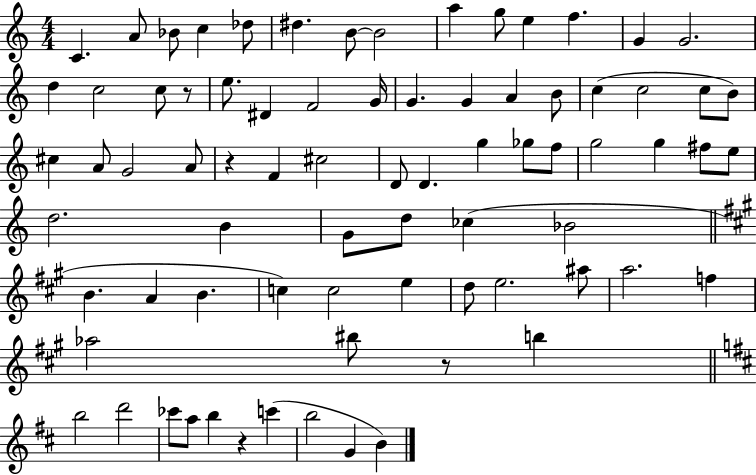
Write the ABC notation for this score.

X:1
T:
M:4/4
L:1/8
K:C
C3 A _B c2 _d | ^d3 B- B4 | a2 g e2 f3 | G2 G6 |
d2 c4 c z | e3/2 ^D2 F4 G/2 | G3 G2 A2 B | (c2 c4 c B) |
^c2 A G4 A | z2 F2 ^c4 | D D3 g2 _g f | g4 g2 ^f e |
d6 B2 | G d (_c2 _B4 ||
K:A
B3 A2 B3 | =c2) =c4 e2 | d e6 ^a | a6 =f2 |
_a4 ^b z =b2 ||
K:Bm
b4 d'4 | _c' a b2 z2 (=c'2 | b4 G2 B2) |]